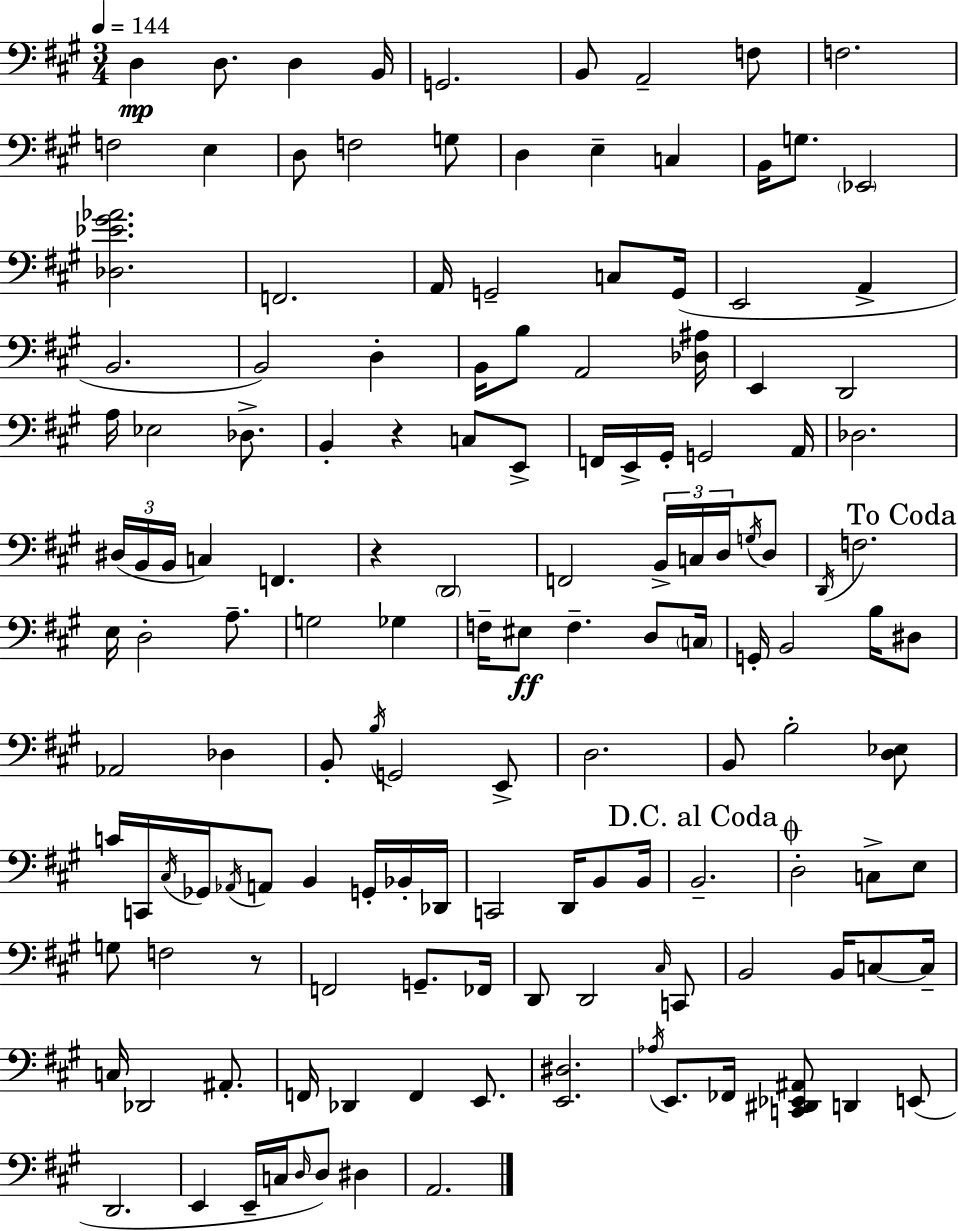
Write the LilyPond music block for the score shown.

{
  \clef bass
  \numericTimeSignature
  \time 3/4
  \key a \major
  \tempo 4 = 144
  d4\mp d8. d4 b,16 | g,2. | b,8 a,2-- f8 | f2. | \break f2 e4 | d8 f2 g8 | d4 e4-- c4 | b,16 g8. \parenthesize ees,2 | \break <des ees' gis' aes'>2. | f,2. | a,16 g,2-- c8 g,16( | e,2 a,4-> | \break b,2. | b,2) d4-. | b,16 b8 a,2 <des ais>16 | e,4 d,2 | \break a16 ees2 des8.-> | b,4-. r4 c8 e,8-> | f,16 e,16-> gis,16-. g,2 a,16 | des2. | \break \tuplet 3/2 { dis16( b,16 b,16 } c4) f,4. | r4 \parenthesize d,2 | f,2 \tuplet 3/2 { b,16-> c16 d16 } \acciaccatura { g16 } d8 | \acciaccatura { d,16 } f2. | \break \once \override Score.RehearsalMark.break-visibility = #begin-of-line-invisible \once \override Score.RehearsalMark.self-alignment-X = #RIGHT \mark "To Coda" e16 d2-. a8.-- | g2 ges4 | f16-- eis8\ff f4.-- d8 \parenthesize c16 | g,16-. b,2 b16 dis8 | \break aes,2 des4 | b,8-. \acciaccatura { b16 } g,2 e,8-> | d2. | b,8 b2-. <d ees>8 | \break c'16 c,16 \acciaccatura { cis16 } ges,16 \acciaccatura { aes,16 } a,8 b,4 g,16-. bes,16-. des,16 | c,2 d,16 b,8 b,16 | b,2.-- | \once \override Score.RehearsalMark.break-visibility = #begin-of-line-invisible \once \override Score.RehearsalMark.self-alignment-X = #RIGHT \mark "D.C. al Coda" <>^\markup { \musicglyph "scripts.coda" } d2-. c8-> e8 | \break g8 f2 r8 | f,2 g,8.-- fes,16 | d,8 d,2 \grace { cis16 } c,8 | b,2 b,16 c8~ c16-- | \break c16 des,2 ais,8.-. | f,16 des,4 f,4 e,8. | <e, dis>2. | \acciaccatura { aes16 } e,8. fes,16 <c, dis, ees, ais,>8 d,4 e,8( | \break d,2. | e,4 e,16-- c16 \grace { d16 }) d8 dis4 | a,2. | \bar "|."
}